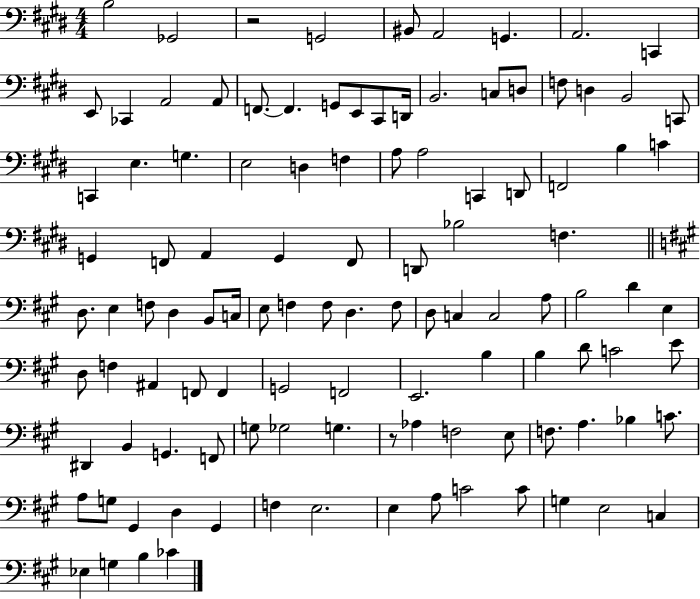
X:1
T:
M:4/4
L:1/8
K:E clef=bass
B,4 _G,,4 | z4 =G,,4 | ^B,, A,,4 =G,,3 | A,,6 =C,,2 |
E,, _C,,2 A,,4 A,, | =F,,3/2- =F,,3 =G,, E,, C,, =D,,/2 | B,,6 =C, =D, | =F, =D,2 B,,4 =C,, |
=C,,2 E,3 =G,3 | E,4 =D,2 =F,2 | A, A,4 =C,,2 =D,, | =F,,4 B,2 =C2 |
=G,,2 =F,, A,,2 =G,,2 =F,, | =D,, _B,4 =F,3 ||
K:A clef=bass
D,3/2 E,2 =F, D,2 B,, =C,/2 | E, =F,2 =F, D,3 =F, | D, =C,2 =C,4 A, | B,4 D2 E,2 |
D, =F,2 ^A,,2 =F,, =F,,2 | =G,,4 =F,,4 | E,,6 B,2 | B,2 D =C4 E |
^D,,2 B,,2 =G,,3 =F,, | =G, _G,4 =G,3 | z _A,2 =F,4 E, | =F,3/2 A,3 _B,2 =C3/2 |
A, =G, ^G,,2 D,2 ^G,,2 | =F,2 E,6 | E,2 A, =C4 =C | =G,2 E,4 =C,2 |
_E,2 =G,2 B,2 _C2 |]